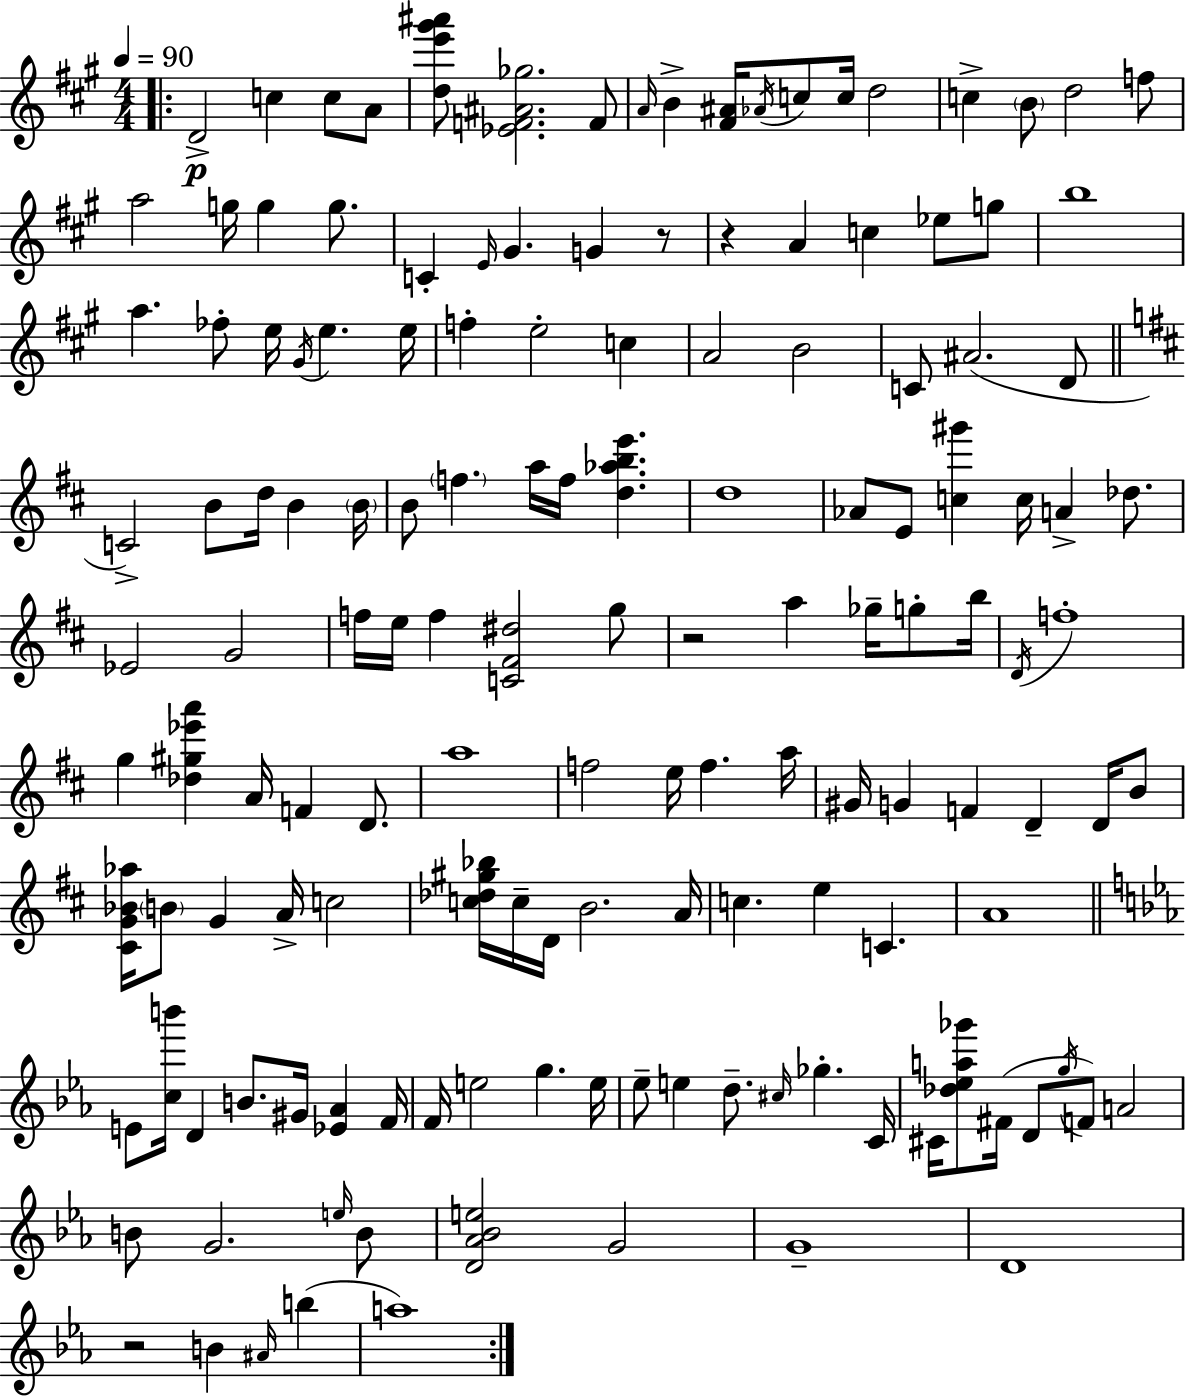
D4/h C5/q C5/e A4/e [D5,E6,G#6,A#6]/e [Eb4,F4,A#4,Gb5]/h. F4/e {A4/s} B4/q [F#4,A#4]/s {Ab4/s} C5/e C5/s D5/h C5/q B4/e D5/h F5/e A5/h G5/s G5/q G5/e. C4/q {E4/s} G#4/q. G4/q R/e R/q A4/q C5/q Eb5/e G5/e B5/w A5/q. Fb5/e E5/s {G#4/s} E5/q. E5/s F5/q E5/h C5/q A4/h B4/h C4/e A#4/h. D4/e C4/h B4/e D5/s B4/q B4/s B4/e F5/q. A5/s F5/s [D5,Ab5,B5,E6]/q. D5/w Ab4/e E4/e [C5,G#6]/q C5/s A4/q Db5/e. Eb4/h G4/h F5/s E5/s F5/q [C4,F#4,D#5]/h G5/e R/h A5/q Gb5/s G5/e B5/s {D4/s} F5/w G5/q [Db5,G#5,Eb6,A6]/q A4/s F4/q D4/e. A5/w F5/h E5/s F5/q. A5/s G#4/s G4/q F4/q D4/q D4/s B4/e [C#4,G4,Bb4,Ab5]/s B4/e G4/q A4/s C5/h [C5,Db5,G#5,Bb5]/s C5/s D4/s B4/h. A4/s C5/q. E5/q C4/q. A4/w E4/e [C5,B6]/s D4/q B4/e. G#4/s [Eb4,Ab4]/q F4/s F4/s E5/h G5/q. E5/s Eb5/e E5/q D5/e. {C#5/s} Gb5/q. C4/s C#4/s [Db5,Eb5,A5,Gb6]/e F#4/s D4/e {G5/s} F4/e A4/h B4/e G4/h. {E5/s} B4/e [D4,Ab4,Bb4,E5]/h G4/h G4/w D4/w R/h B4/q {A#4/s} B5/q A5/w